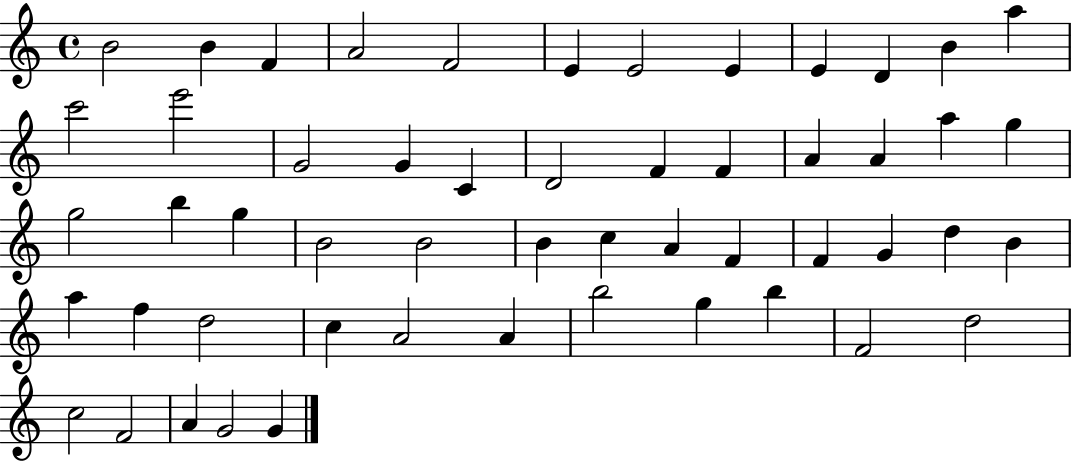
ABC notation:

X:1
T:
M:C
L:1/8
K:C
B4 B2 F2 | A4 F4 | E2 E4 E2 | E2 D2 B2 a2 |
c'4 e'4 | G4 G2 C2 | D4 F2 F2 | A2 A2 a2 g2 |
g4 b2 g2 | B4 B4 | B2 c2 A2 F2 | F2 G2 d2 B2 |
a2 f2 d4 | c2 A4 A2 | b4 g2 b2 | F4 d4 |
c4 F4 | A2 G4 G2 |]